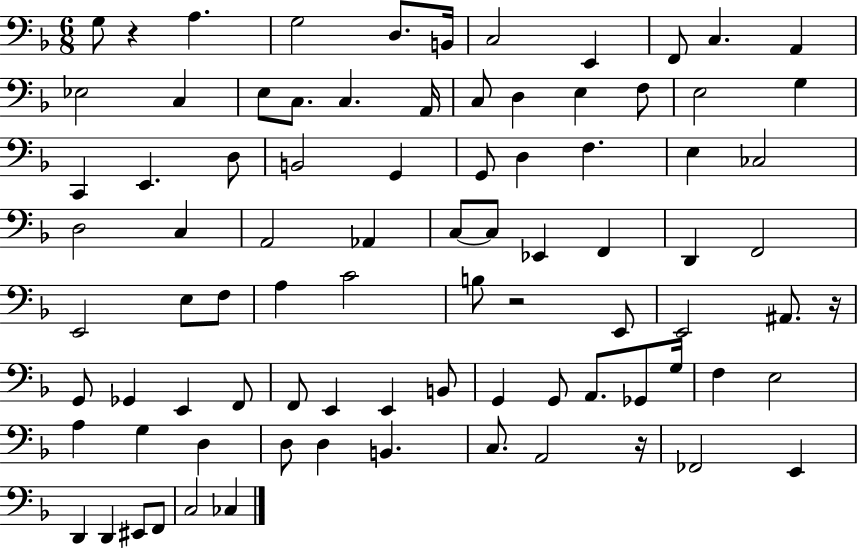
X:1
T:
M:6/8
L:1/8
K:F clef=bass
G, z2 A,3 | G,4 D,3/2 =B,,/2 | C,4 E,,2 | F,, C,3 A,,2 |
_E,4 C,2 | E, C,3/2 C,3 A,,/2 | C, D,2 E,2 F, | E,4 G,2 |
C,,2 E,,3 D, | =B,,4 G,,2 | G,, D,2 F,3 | E,2 _C,4 |
D,4 C,2 | A,,4 _A,,2 | C,- C, _E,,2 F,,2 | D,,2 F,,4 |
E,,4 E, F, | A,2 C4 | =B, z4 E,, | E,,4 ^A,,3/2 z/2 |
G,, _G,,2 E,,2 F,, | F,, E,,2 E,,2 =B,, | G,,2 G,, A,,3/2 _G,, =G,/2 | F,2 E,4 |
A,2 G,2 D,2 | D, D,2 =B,,3 | C,3/2 A,,4 z/2 | _F,,4 E,,2 |
D,,2 D,,2 ^E,, F,, | C,4 _C,2 |]